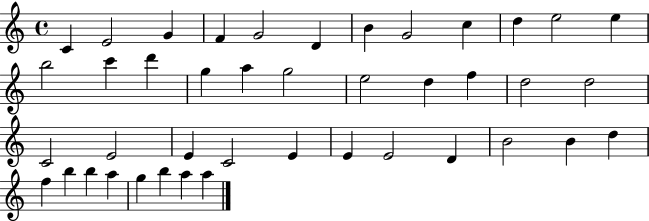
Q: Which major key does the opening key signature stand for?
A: C major